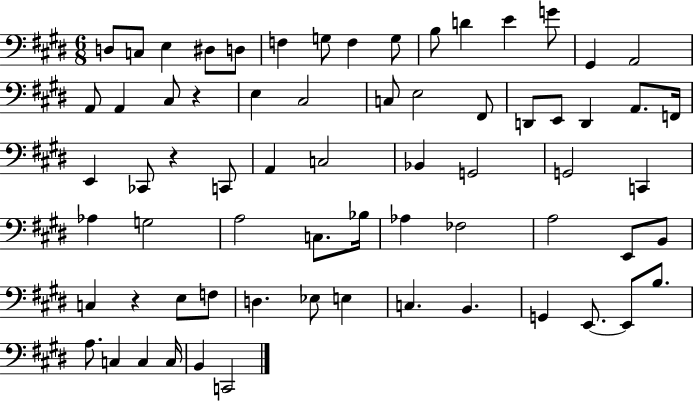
D3/e C3/e E3/q D#3/e D3/e F3/q G3/e F3/q G3/e B3/e D4/q E4/q G4/e G#2/q A2/h A2/e A2/q C#3/e R/q E3/q C#3/h C3/e E3/h F#2/e D2/e E2/e D2/q A2/e. F2/s E2/q Cb2/e R/q C2/e A2/q C3/h Bb2/q G2/h G2/h C2/q Ab3/q G3/h A3/h C3/e. Bb3/s Ab3/q Fb3/h A3/h E2/e B2/e C3/q R/q E3/e F3/e D3/q. Eb3/e E3/q C3/q. B2/q. G2/q E2/e. E2/e B3/e. A3/e. C3/q C3/q C3/s B2/q C2/h